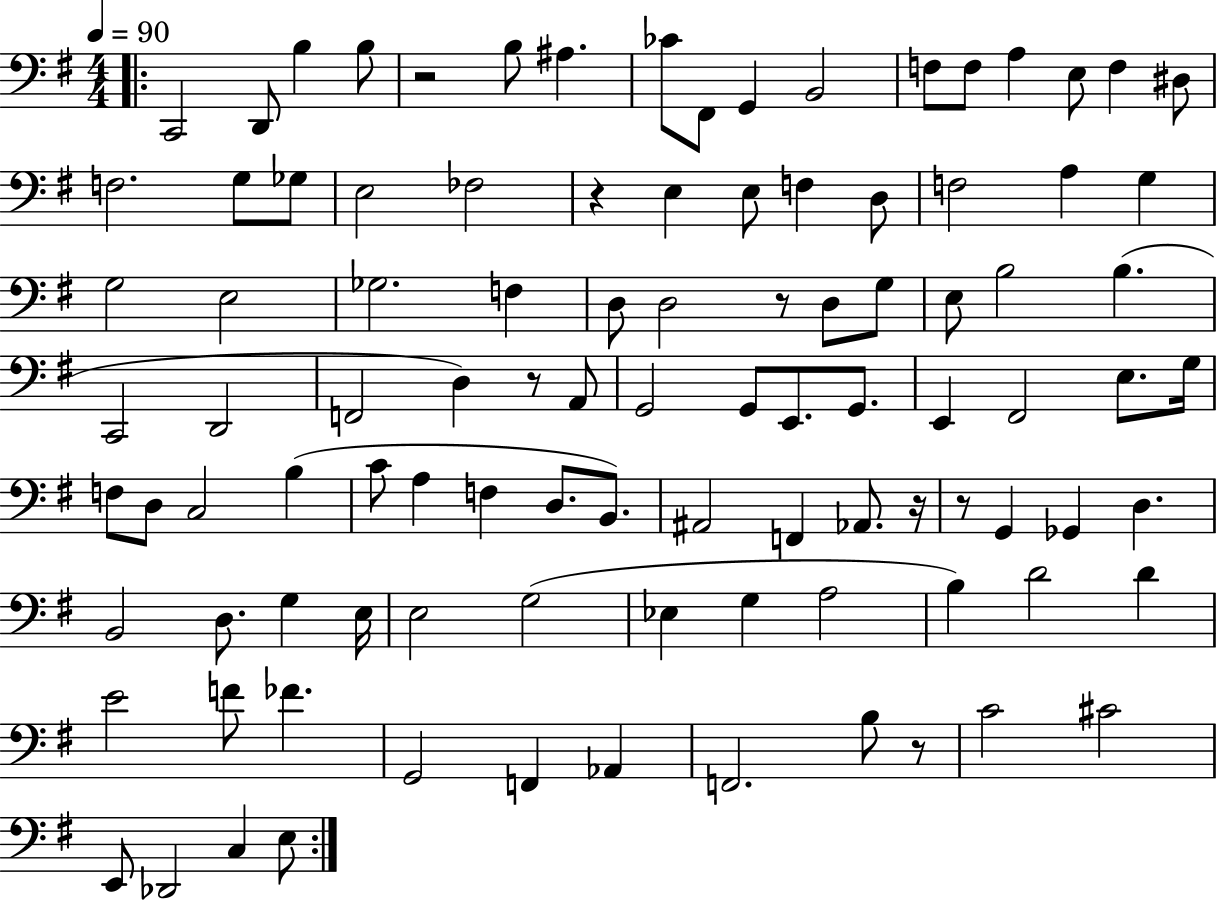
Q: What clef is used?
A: bass